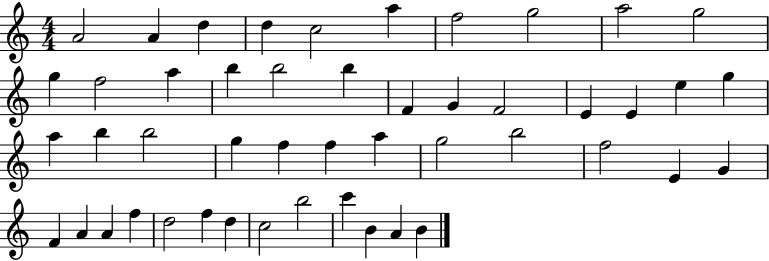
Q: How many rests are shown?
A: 0